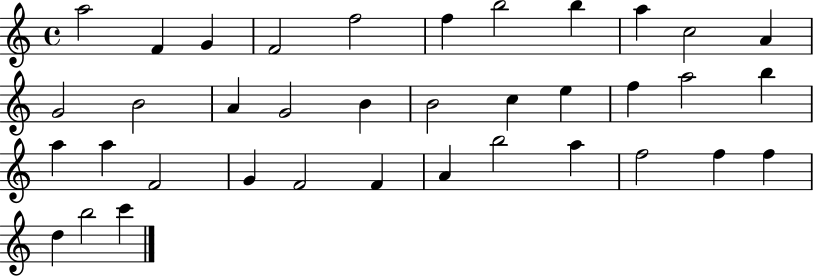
A5/h F4/q G4/q F4/h F5/h F5/q B5/h B5/q A5/q C5/h A4/q G4/h B4/h A4/q G4/h B4/q B4/h C5/q E5/q F5/q A5/h B5/q A5/q A5/q F4/h G4/q F4/h F4/q A4/q B5/h A5/q F5/h F5/q F5/q D5/q B5/h C6/q